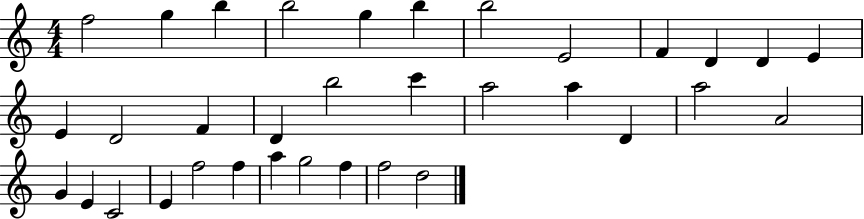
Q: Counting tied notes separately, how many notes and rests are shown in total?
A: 34